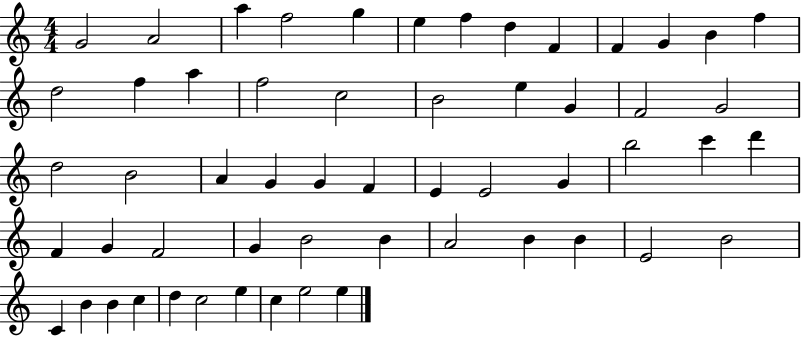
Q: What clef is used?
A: treble